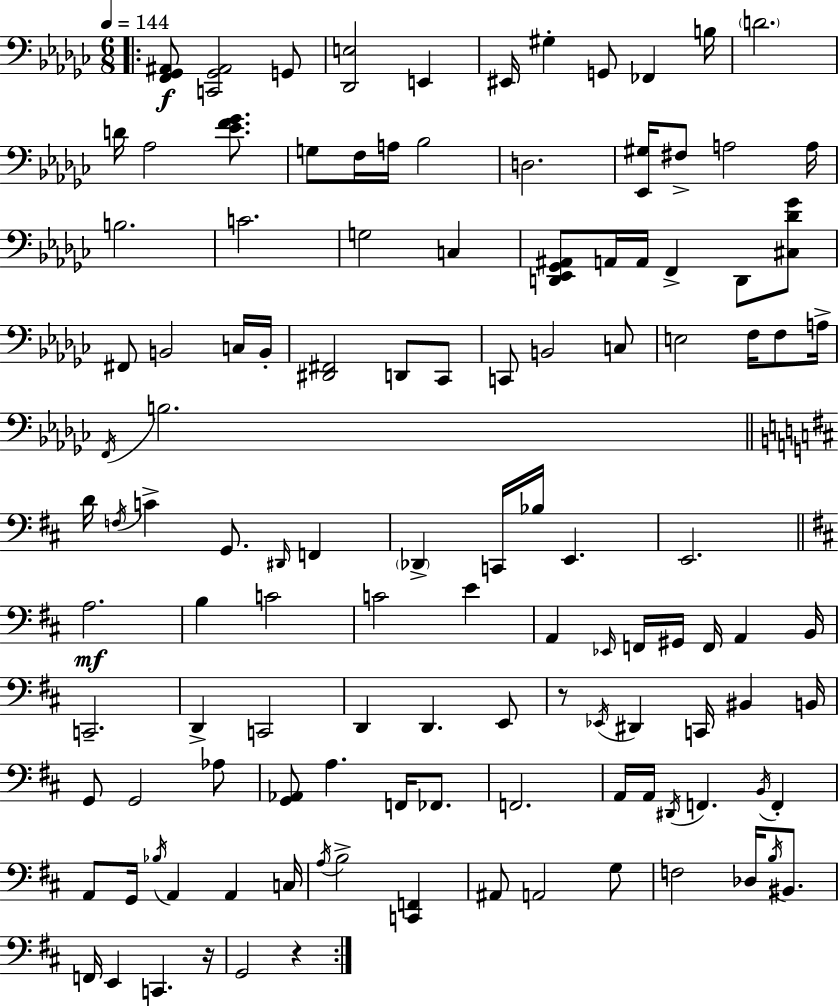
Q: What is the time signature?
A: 6/8